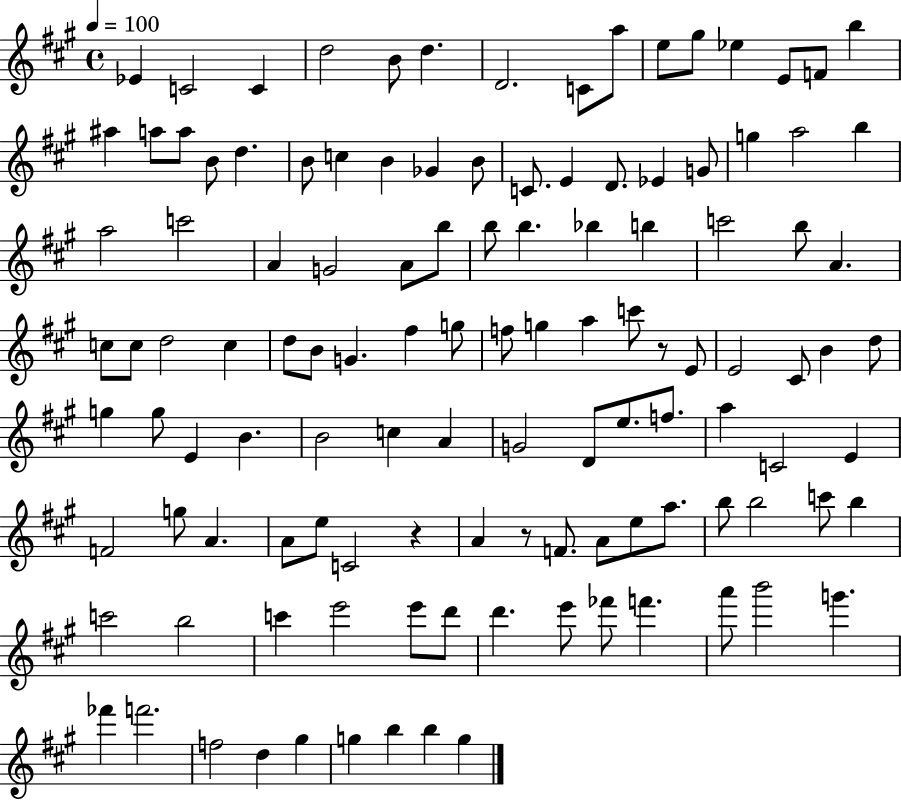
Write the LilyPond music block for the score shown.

{
  \clef treble
  \time 4/4
  \defaultTimeSignature
  \key a \major
  \tempo 4 = 100
  ees'4 c'2 c'4 | d''2 b'8 d''4. | d'2. c'8 a''8 | e''8 gis''8 ees''4 e'8 f'8 b''4 | \break ais''4 a''8 a''8 b'8 d''4. | b'8 c''4 b'4 ges'4 b'8 | c'8. e'4 d'8. ees'4 g'8 | g''4 a''2 b''4 | \break a''2 c'''2 | a'4 g'2 a'8 b''8 | b''8 b''4. bes''4 b''4 | c'''2 b''8 a'4. | \break c''8 c''8 d''2 c''4 | d''8 b'8 g'4. fis''4 g''8 | f''8 g''4 a''4 c'''8 r8 e'8 | e'2 cis'8 b'4 d''8 | \break g''4 g''8 e'4 b'4. | b'2 c''4 a'4 | g'2 d'8 e''8. f''8. | a''4 c'2 e'4 | \break f'2 g''8 a'4. | a'8 e''8 c'2 r4 | a'4 r8 f'8. a'8 e''8 a''8. | b''8 b''2 c'''8 b''4 | \break c'''2 b''2 | c'''4 e'''2 e'''8 d'''8 | d'''4. e'''8 fes'''8 f'''4. | a'''8 b'''2 g'''4. | \break fes'''4 f'''2. | f''2 d''4 gis''4 | g''4 b''4 b''4 g''4 | \bar "|."
}